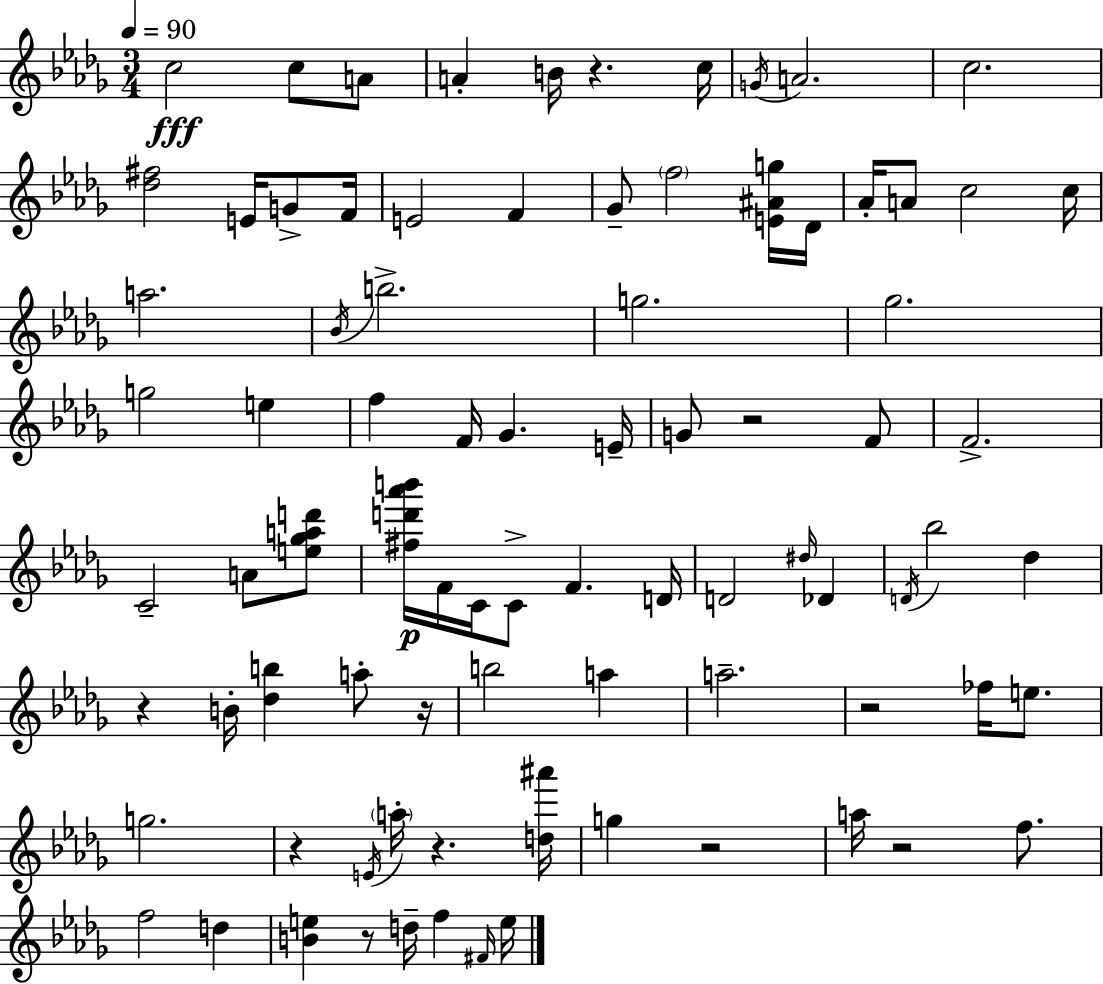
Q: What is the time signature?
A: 3/4